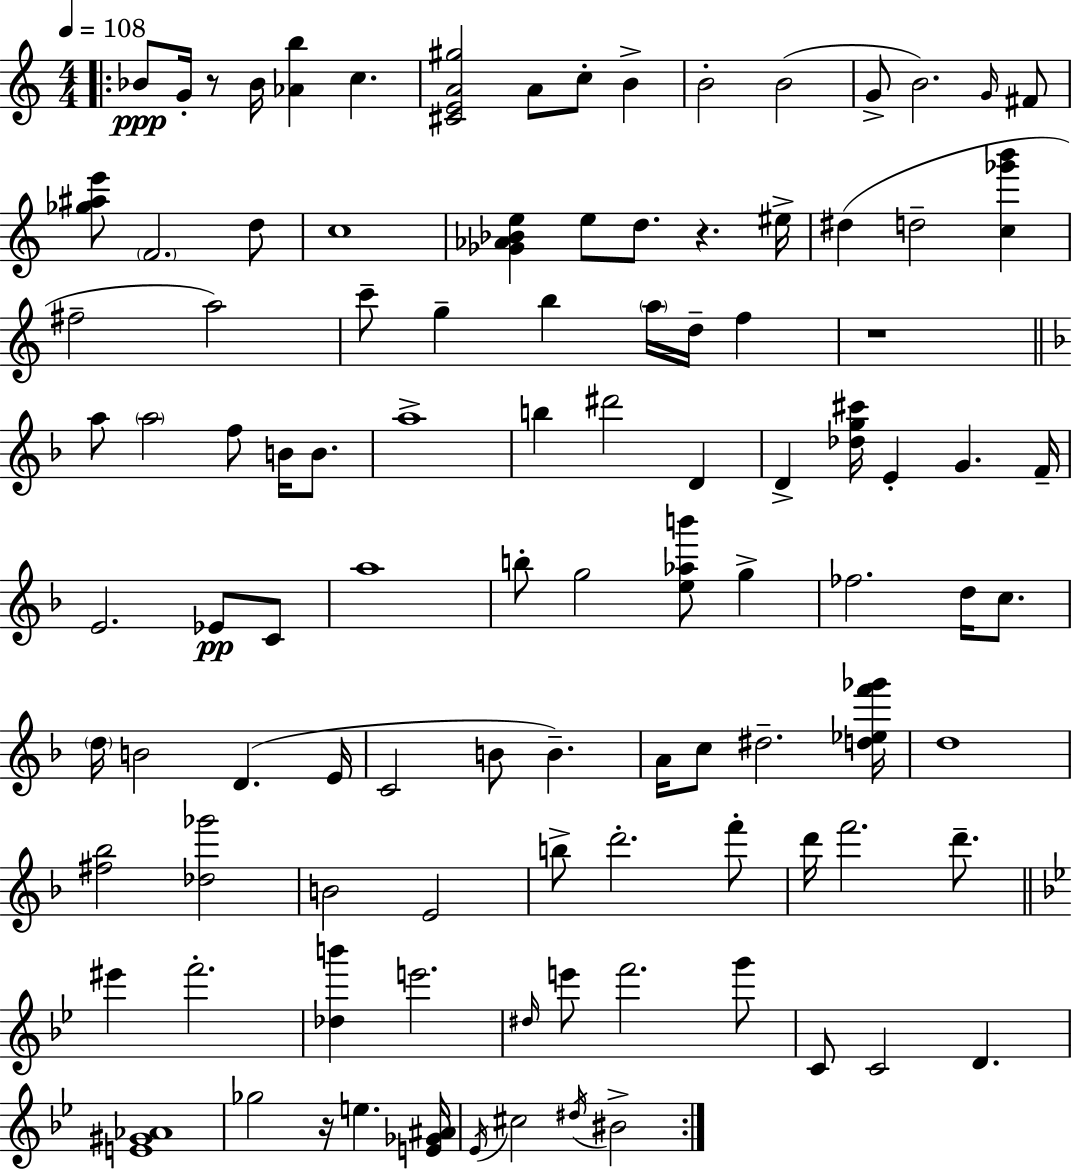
Bb4/e G4/s R/e Bb4/s [Ab4,B5]/q C5/q. [C#4,E4,A4,G#5]/h A4/e C5/e B4/q B4/h B4/h G4/e B4/h. {G4/s} F#4/e [Gb5,A#5,E6]/e F4/h. D5/e C5/w [Gb4,Ab4,Bb4,E5]/q E5/e D5/e. R/q. E#5/s D#5/q D5/h [C5,Gb6,B6]/q F#5/h A5/h C6/e G5/q B5/q A5/s D5/s F5/q R/w A5/e A5/h F5/e B4/s B4/e. A5/w B5/q D#6/h D4/q D4/q [Db5,G5,C#6]/s E4/q G4/q. F4/s E4/h. Eb4/e C4/e A5/w B5/e G5/h [E5,Ab5,B6]/e G5/q Fb5/h. D5/s C5/e. D5/s B4/h D4/q. E4/s C4/h B4/e B4/q. A4/s C5/e D#5/h. [D5,Eb5,F6,Gb6]/s D5/w [F#5,Bb5]/h [Db5,Gb6]/h B4/h E4/h B5/e D6/h. F6/e D6/s F6/h. D6/e. E#6/q F6/h. [Db5,B6]/q E6/h. {D#5/s} E6/e F6/h. G6/e C4/e C4/h D4/q. [E4,G#4,Ab4]/w Gb5/h R/s E5/q. [E4,Gb4,A#4]/s {Eb4/s} C#5/h {D#5/s} B#4/h